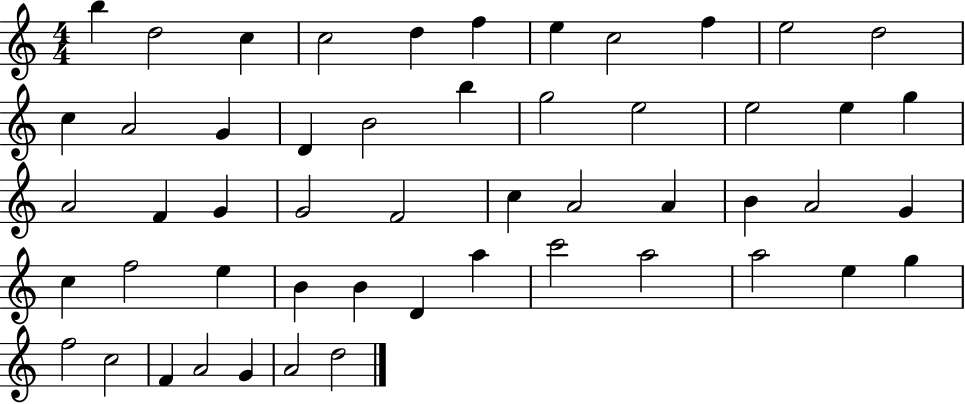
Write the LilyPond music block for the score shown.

{
  \clef treble
  \numericTimeSignature
  \time 4/4
  \key c \major
  b''4 d''2 c''4 | c''2 d''4 f''4 | e''4 c''2 f''4 | e''2 d''2 | \break c''4 a'2 g'4 | d'4 b'2 b''4 | g''2 e''2 | e''2 e''4 g''4 | \break a'2 f'4 g'4 | g'2 f'2 | c''4 a'2 a'4 | b'4 a'2 g'4 | \break c''4 f''2 e''4 | b'4 b'4 d'4 a''4 | c'''2 a''2 | a''2 e''4 g''4 | \break f''2 c''2 | f'4 a'2 g'4 | a'2 d''2 | \bar "|."
}